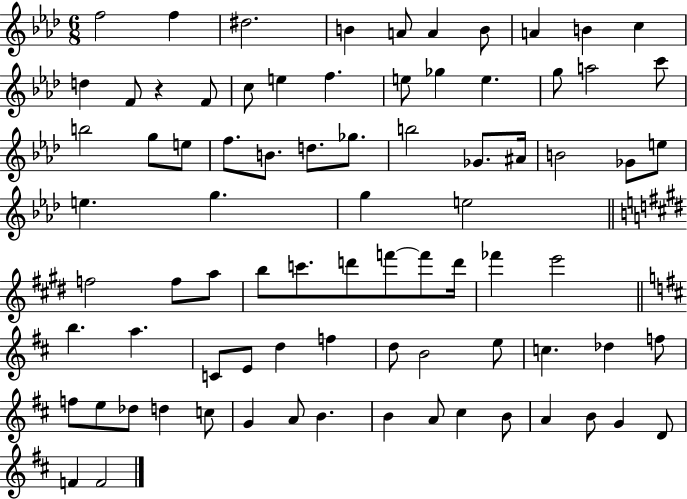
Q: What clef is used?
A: treble